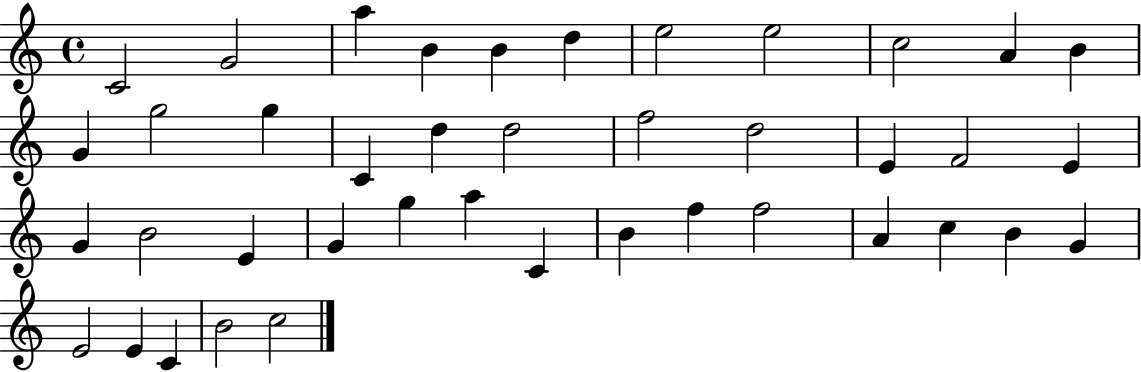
C4/h G4/h A5/q B4/q B4/q D5/q E5/h E5/h C5/h A4/q B4/q G4/q G5/h G5/q C4/q D5/q D5/h F5/h D5/h E4/q F4/h E4/q G4/q B4/h E4/q G4/q G5/q A5/q C4/q B4/q F5/q F5/h A4/q C5/q B4/q G4/q E4/h E4/q C4/q B4/h C5/h